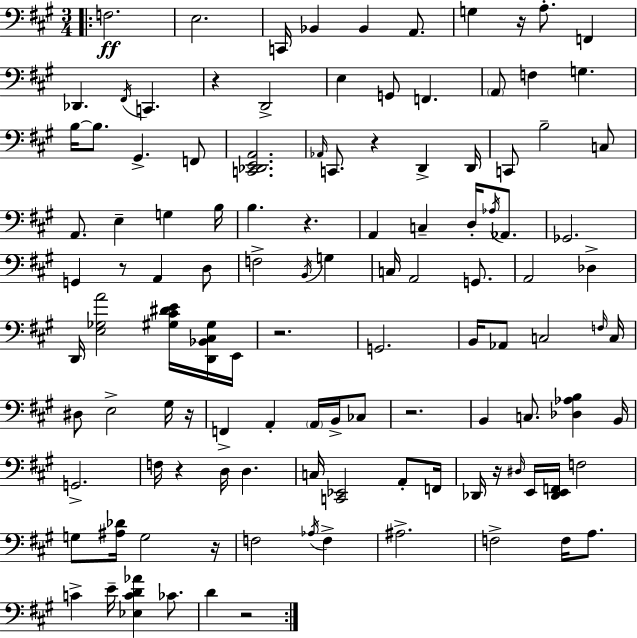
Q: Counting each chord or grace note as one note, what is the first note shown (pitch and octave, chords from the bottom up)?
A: F3